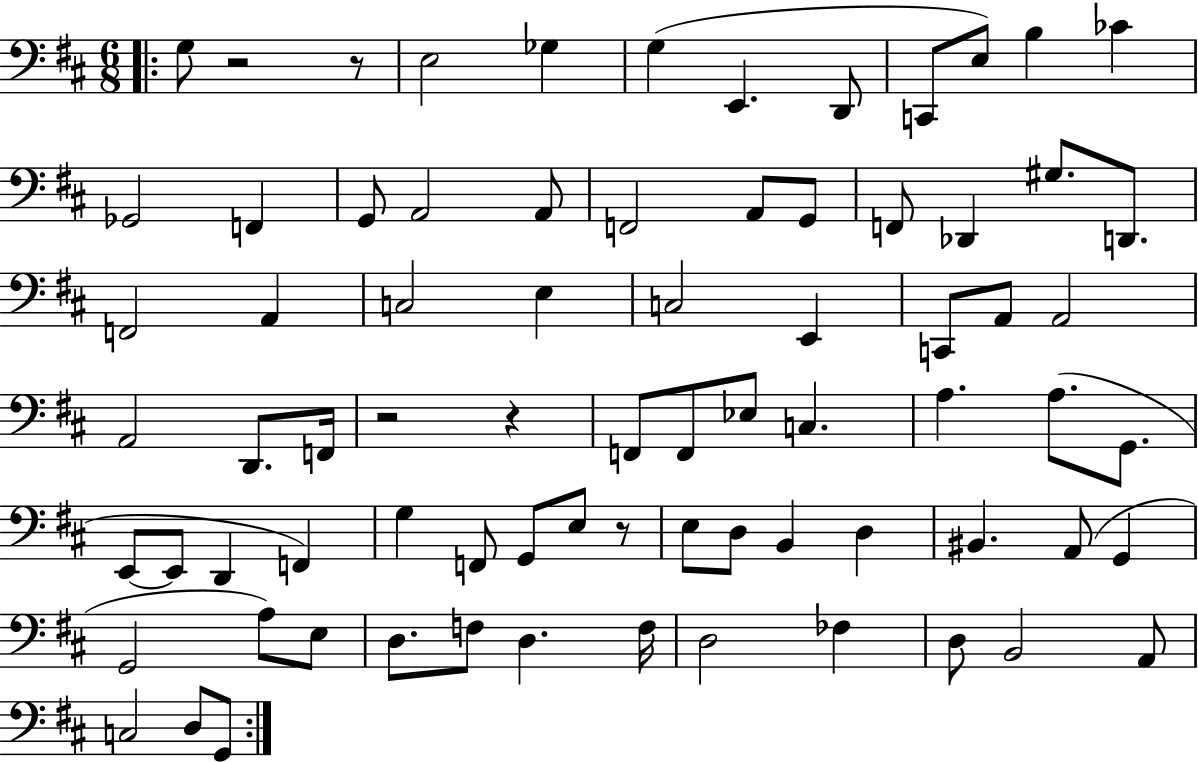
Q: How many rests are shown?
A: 5